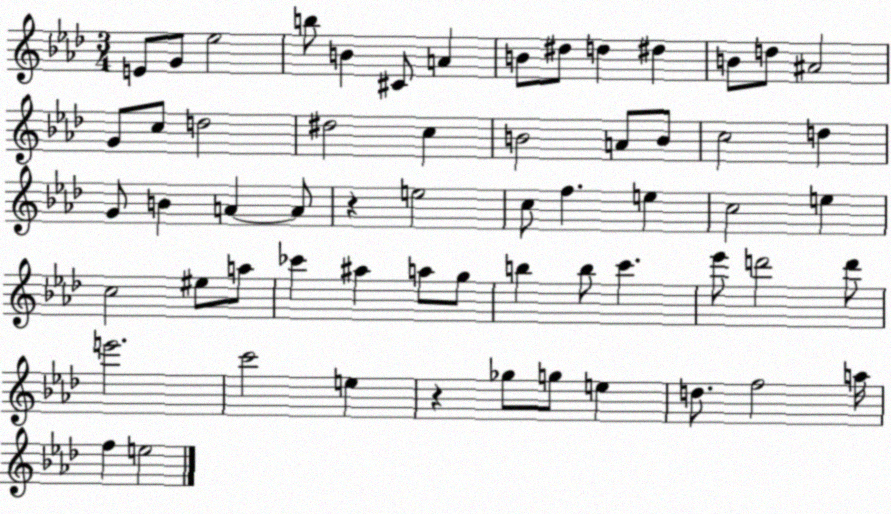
X:1
T:
M:3/4
L:1/8
K:Ab
=E G _e4 | =b =B2 ^C =A2 | =B ^d =d2 ^d2 | =B =d ^A4 |
G c =d4 | ^d4 c2 | =B4 =A =B | c4 =d2 |
G =B2 =A2- =A | z2 =e4 | c f3 =e2 | c4 =e2 |
c4 ^e =a | _c'2 ^a2 =a g | =b2 =b c'3 | e' =d'4 =d' |
=e'6 | c'4 =e2 | z2 _g =g =e2 | =d3/2 f4 =a/2 |
f2 =e4 |]